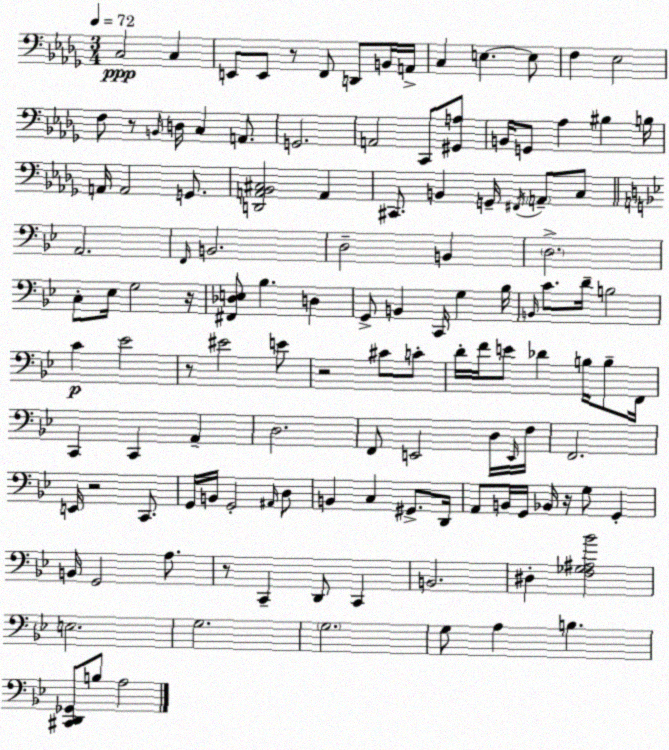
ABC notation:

X:1
T:
M:3/4
L:1/8
Q:1/4=72
K:Bbm clef=bass
!ppp!C,4 C,2 | =E,, =E,, z F,, =D,, =B,,/2 !accent!=A,,/2 | C,2 =E,3- =E, | F,2 E,4 |
F, z {=B,,/2} =D,/2 C,2 =A,,3/2 | =G,,6 | =A,,4 C,, [^G,,=A,] | =B,,/2 =G,, A,2 ^B,2 =B,/2 |
=A,,/2 =A,,4 =G,,3/2 | [=D,,=A,,B,,^C,]4 =A,,2 | ^C,,3/2 =B,,2 !tenuto!=G,,/2 {/^F,,/2} !tenuto!=A,, =C, ||
K:Gm clef=bass
A,,6 | {F,,/2} =B,,6 | !tenuto!D,4 =B,,2 | !accent!D,6 |
.C, E,/2 G,4 z/2 | [^F,,_D,=E,] B,3 =D,2 | !accent!G,, =B,,2 C,,/2 G,2 _B,/2 | {=B,,/2} C3/2 !tenuto!D/2 =B,4 |
!p!C2 E4 | z ^E4 =E | z4 ^C .=C | .D/2 F/2 =E _D2 =B,/2 !tenuto!=B, F,,/2 |
C,,2 C,,2 !tenuto!A,,2 | D,6 | F,, =E,,4 D,/2 {=E,,/2} F,/2 | F,,6 |
=E,,/2 z4 C,,3/2 | G,,/2 =B,,/2 .G,,4 {^A,,/2} D, | =B,,2 C,2 !accent!^G,,3/2 D,,/2 | A,, =B,,/2 G,,/2 _B,,/2 z/2 G, .G,,2 |
=B,,/2 G,,4 A,3/2 | z !tenuto!C,,2 D,, C,,2 | =B,,6 | .^D,2 [F,_G,^A,B]4 |
=E,6 | G,6 | G,6 | G, A,2 =B,3 |
[^C,,D,,_G,,] =B, A,4 |]